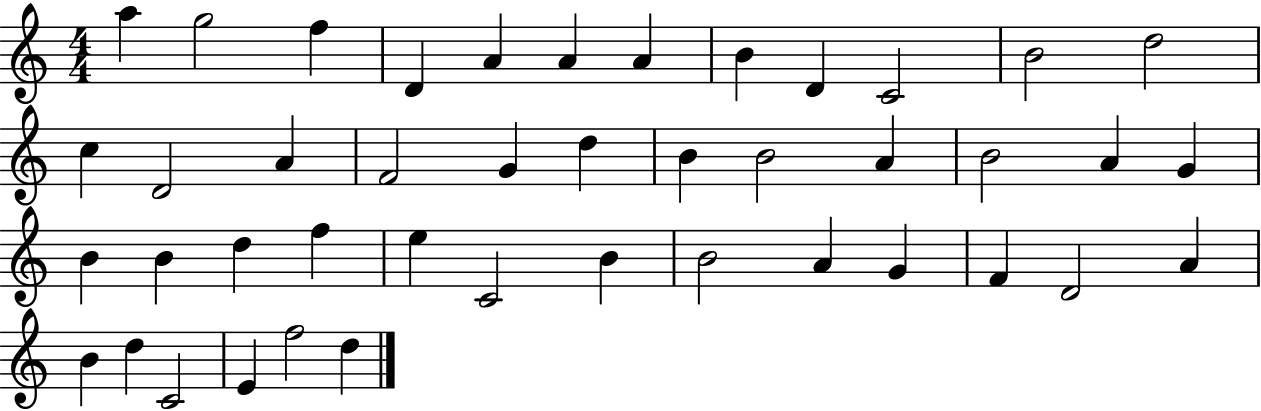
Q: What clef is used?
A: treble